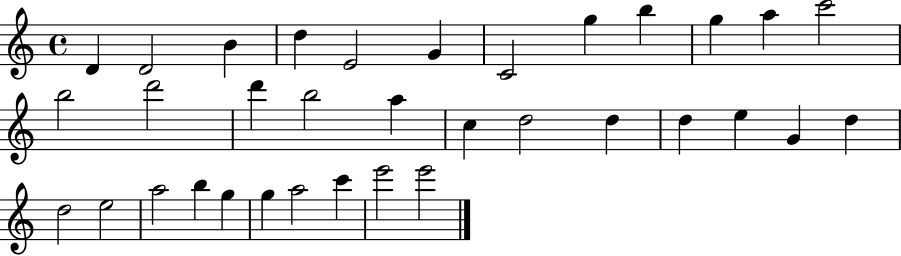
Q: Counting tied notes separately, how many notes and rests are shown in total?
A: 34